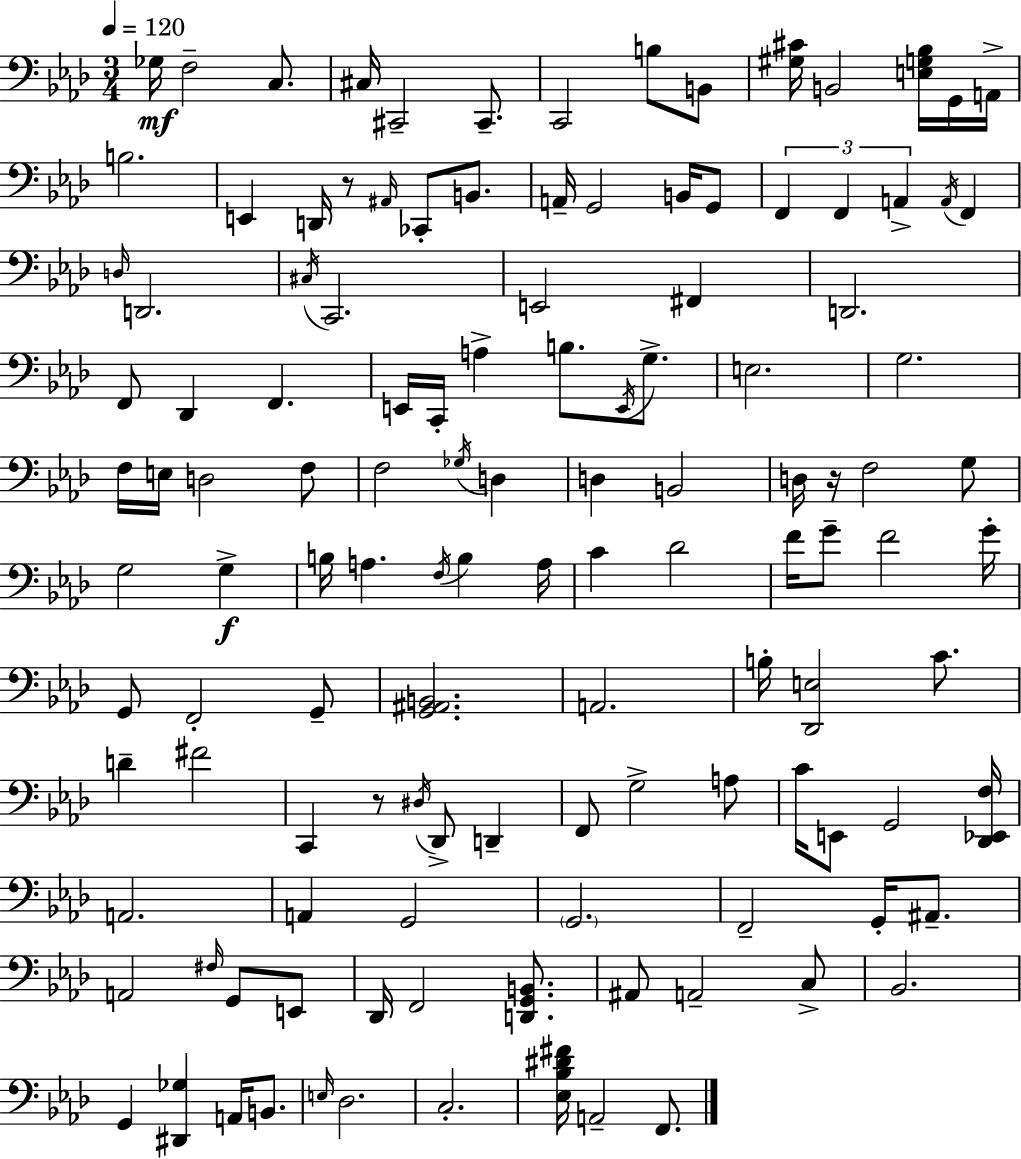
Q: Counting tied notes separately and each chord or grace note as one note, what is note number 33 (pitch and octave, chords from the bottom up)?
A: C2